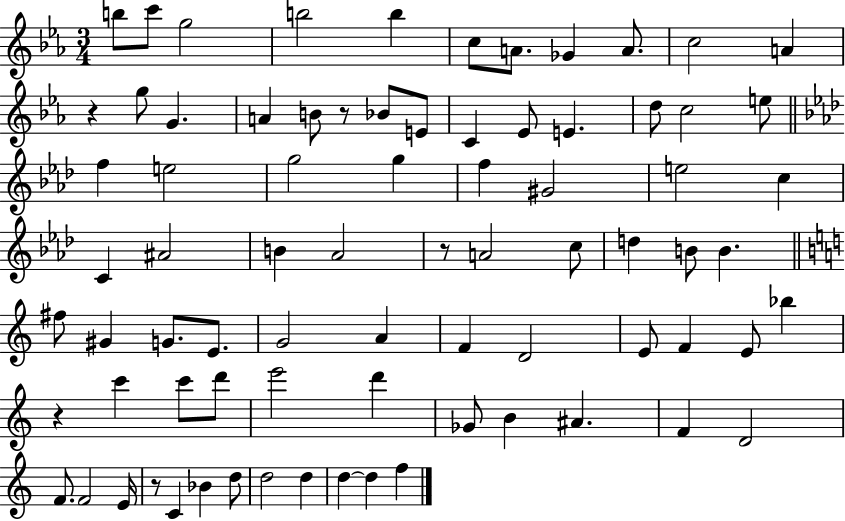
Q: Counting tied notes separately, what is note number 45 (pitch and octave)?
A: G4